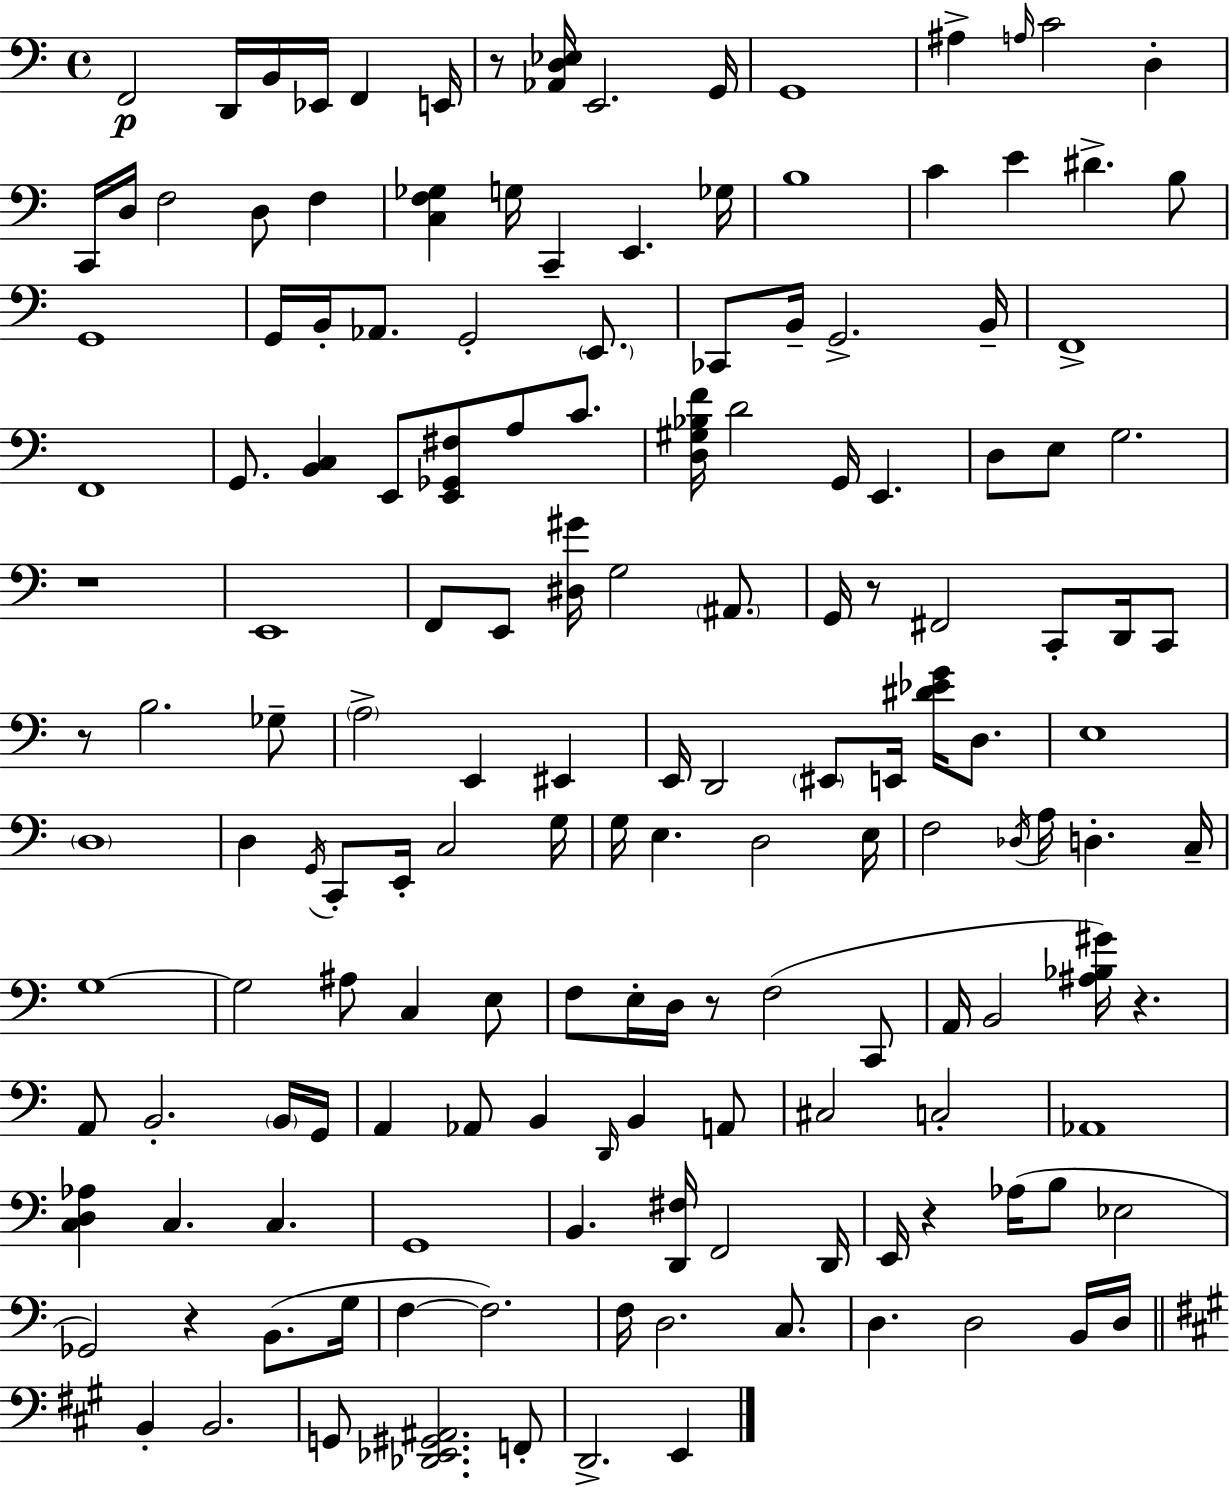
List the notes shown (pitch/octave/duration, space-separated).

F2/h D2/s B2/s Eb2/s F2/q E2/s R/e [Ab2,D3,Eb3]/s E2/h. G2/s G2/w A#3/q {A3/s} C4/h D3/q C2/s D3/s F3/h D3/e F3/q [C3,F3,Gb3]/q G3/s C2/q E2/q. Gb3/s B3/w C4/q E4/q D#4/q. B3/e G2/w G2/s B2/s Ab2/e. G2/h E2/e. Cb2/e B2/s G2/h. B2/s F2/w F2/w G2/e. [B2,C3]/q E2/e [E2,Gb2,F#3]/e A3/e C4/e. [D3,G#3,Bb3,F4]/s D4/h G2/s E2/q. D3/e E3/e G3/h. R/w E2/w F2/e E2/e [D#3,G#4]/s G3/h A#2/e. G2/s R/e F#2/h C2/e D2/s C2/e R/e B3/h. Gb3/e A3/h E2/q E#2/q E2/s D2/h E#2/e E2/s [D#4,Eb4,G4]/s D3/e. E3/w D3/w D3/q {G2/s} C2/e E2/s C3/h G3/s G3/s E3/q. D3/h E3/s F3/h {Db3/s} A3/s D3/q. C3/s G3/w G3/h A#3/e C3/q E3/e F3/e E3/s D3/s R/e F3/h C2/e A2/s B2/h [A#3,Bb3,G#4]/s R/q. A2/e B2/h. B2/s G2/s A2/q Ab2/e B2/q {D2/s} B2/q A2/e C#3/h C3/h Ab2/w [C3,D3,Ab3]/q C3/q. C3/q. G2/w B2/q. [D2,F#3]/s F2/h D2/s E2/s R/q Ab3/s B3/e Eb3/h Gb2/h R/q B2/e. G3/s F3/q F3/h. F3/s D3/h. C3/e. D3/q. D3/h B2/s D3/s B2/q B2/h. G2/e [Db2,Eb2,G#2,A#2]/h. F2/e D2/h. E2/q